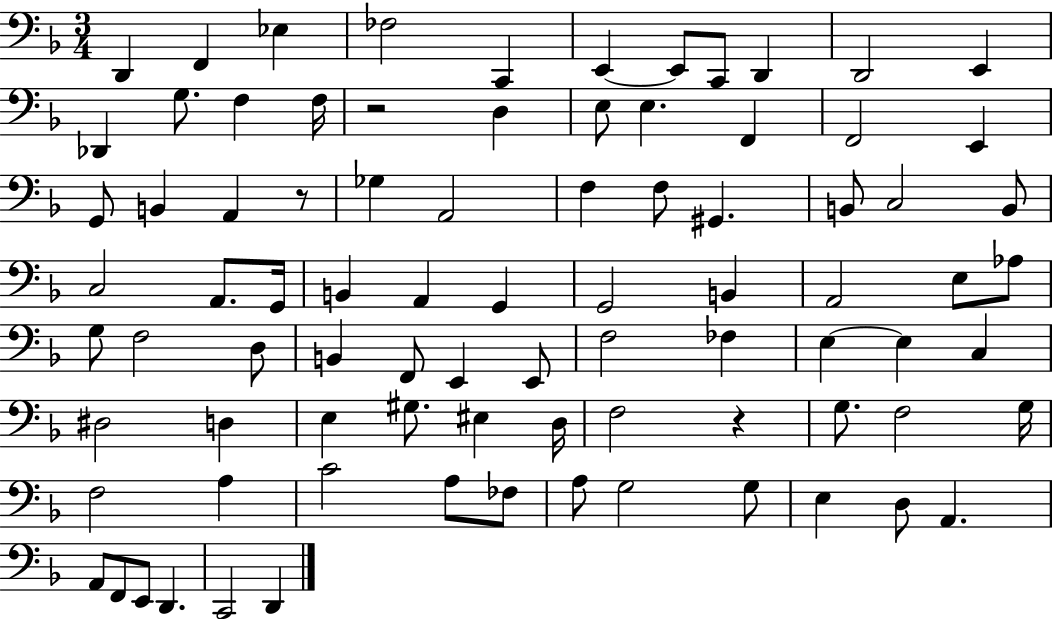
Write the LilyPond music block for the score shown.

{
  \clef bass
  \numericTimeSignature
  \time 3/4
  \key f \major
  d,4 f,4 ees4 | fes2 c,4 | e,4~ e,8 c,8 d,4 | d,2 e,4 | \break des,4 g8. f4 f16 | r2 d4 | e8 e4. f,4 | f,2 e,4 | \break g,8 b,4 a,4 r8 | ges4 a,2 | f4 f8 gis,4. | b,8 c2 b,8 | \break c2 a,8. g,16 | b,4 a,4 g,4 | g,2 b,4 | a,2 e8 aes8 | \break g8 f2 d8 | b,4 f,8 e,4 e,8 | f2 fes4 | e4~ e4 c4 | \break dis2 d4 | e4 gis8. eis4 d16 | f2 r4 | g8. f2 g16 | \break f2 a4 | c'2 a8 fes8 | a8 g2 g8 | e4 d8 a,4. | \break a,8 f,8 e,8 d,4. | c,2 d,4 | \bar "|."
}